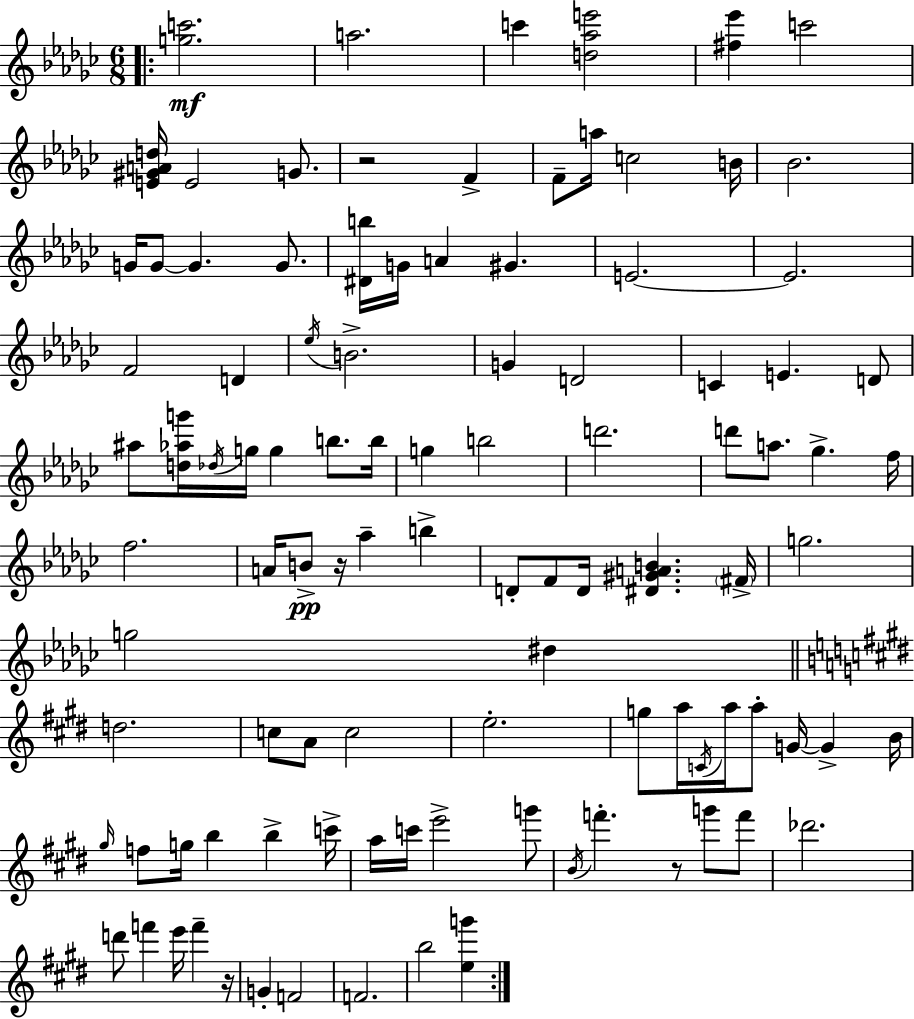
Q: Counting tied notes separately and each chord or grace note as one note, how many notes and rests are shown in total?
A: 102